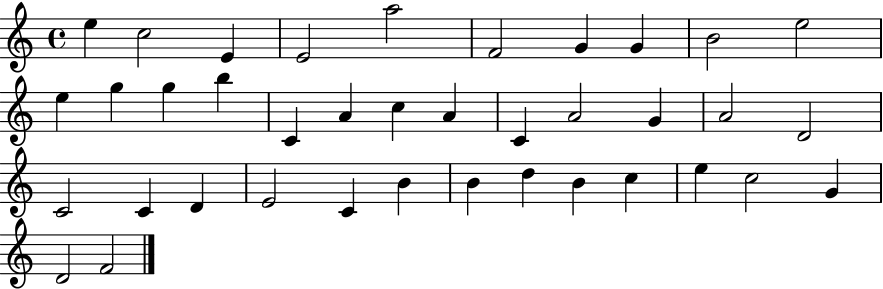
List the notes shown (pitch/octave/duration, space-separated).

E5/q C5/h E4/q E4/h A5/h F4/h G4/q G4/q B4/h E5/h E5/q G5/q G5/q B5/q C4/q A4/q C5/q A4/q C4/q A4/h G4/q A4/h D4/h C4/h C4/q D4/q E4/h C4/q B4/q B4/q D5/q B4/q C5/q E5/q C5/h G4/q D4/h F4/h